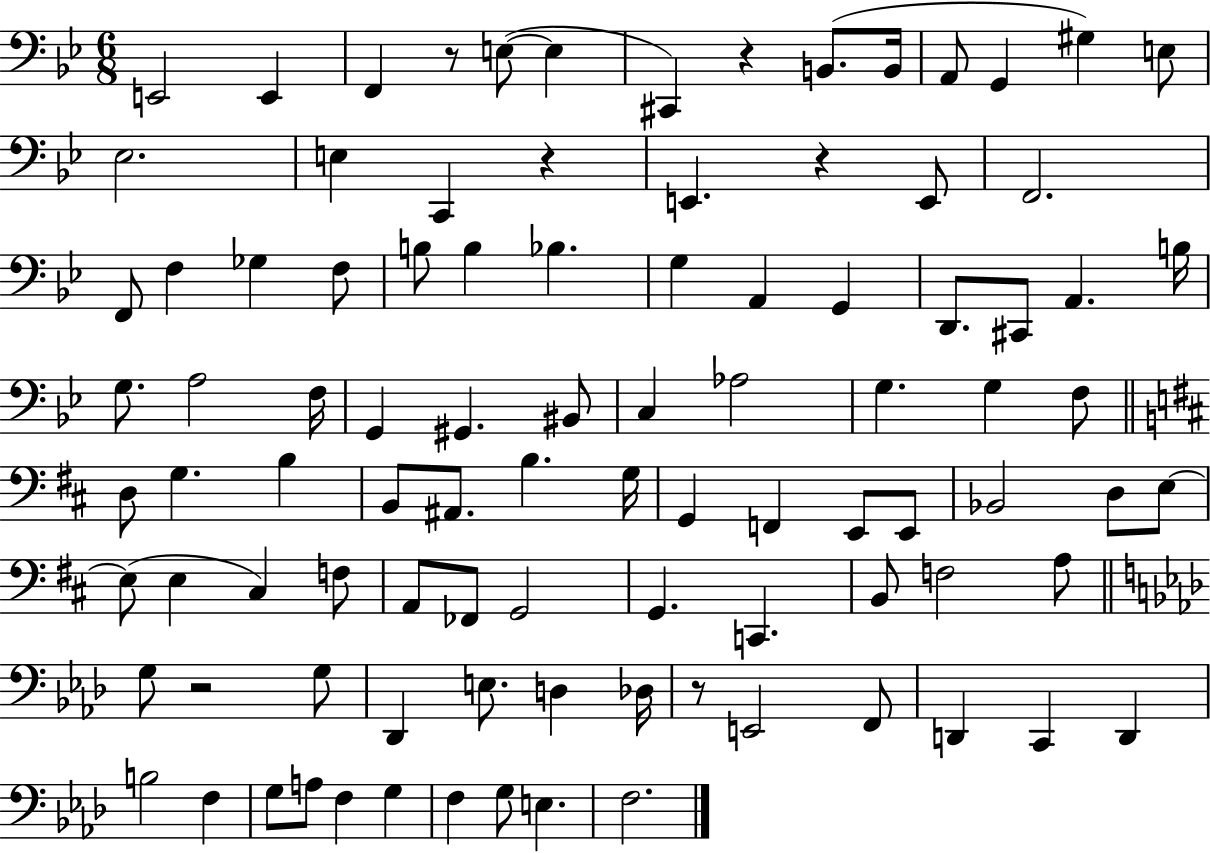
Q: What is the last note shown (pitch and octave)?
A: F3